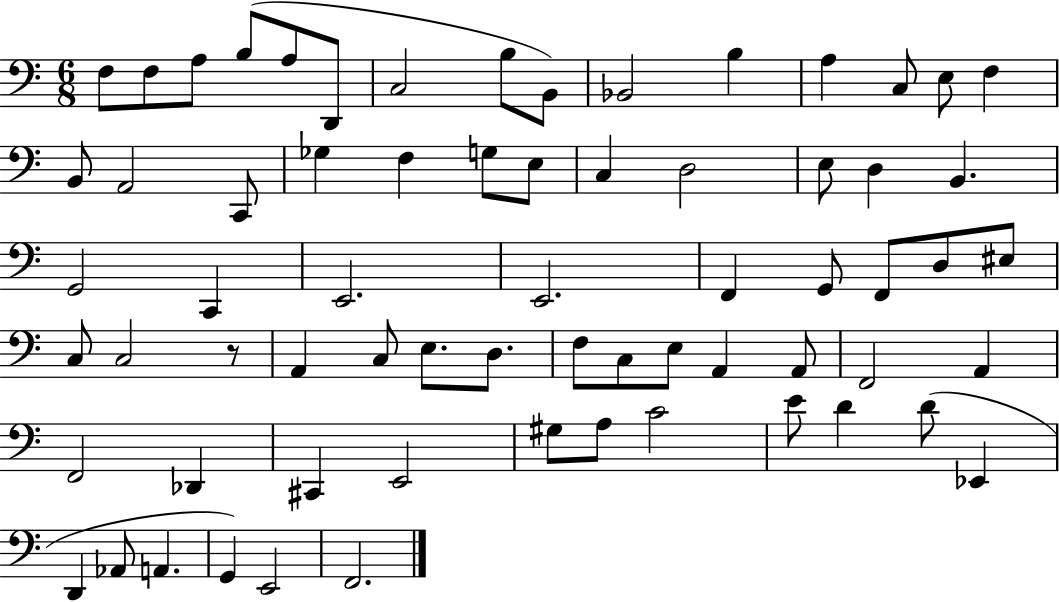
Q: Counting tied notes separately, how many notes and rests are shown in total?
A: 67